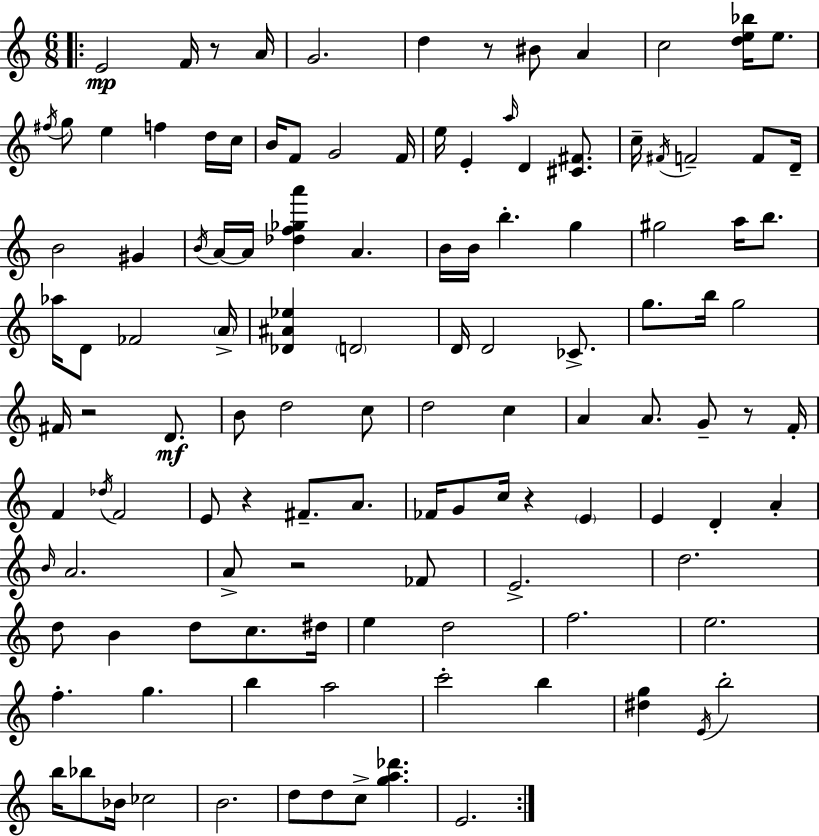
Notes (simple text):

E4/h F4/s R/e A4/s G4/h. D5/q R/e B#4/e A4/q C5/h [D5,E5,Bb5]/s E5/e. {F#5/s} G5/e E5/q F5/q D5/s C5/s B4/s F4/e G4/h F4/s E5/s E4/q {A5/s} D4/q [C#4,F#4]/e. C5/s {F#4/s} F4/h F4/e D4/s B4/h G#4/q {B4/s} A4/s A4/s [Db5,F5,Gb5,A6]/q A4/q. B4/s B4/s B5/q. G5/q G#5/h A5/s B5/e. Ab5/s D4/e Fb4/h A4/s [Db4,A#4,Eb5]/q D4/h D4/s D4/h Cb4/e. G5/e. B5/s G5/h F#4/s R/h D4/e. B4/e D5/h C5/e D5/h C5/q A4/q A4/e. G4/e R/e F4/s F4/q {Db5/s} F4/h E4/e R/q F#4/e. A4/e. Fb4/s G4/e C5/s R/q E4/q E4/q D4/q A4/q {B4/s} A4/h. A4/e R/h Fb4/e E4/h. D5/h. D5/e B4/q D5/e C5/e. D#5/s E5/q D5/h F5/h. E5/h. F5/q. G5/q. B5/q A5/h C6/h B5/q [D#5,G5]/q {E4/s} B5/h B5/s Bb5/e Bb4/s Cb5/h B4/h. D5/e D5/e C5/e [G5,A5,Db6]/q. E4/h.